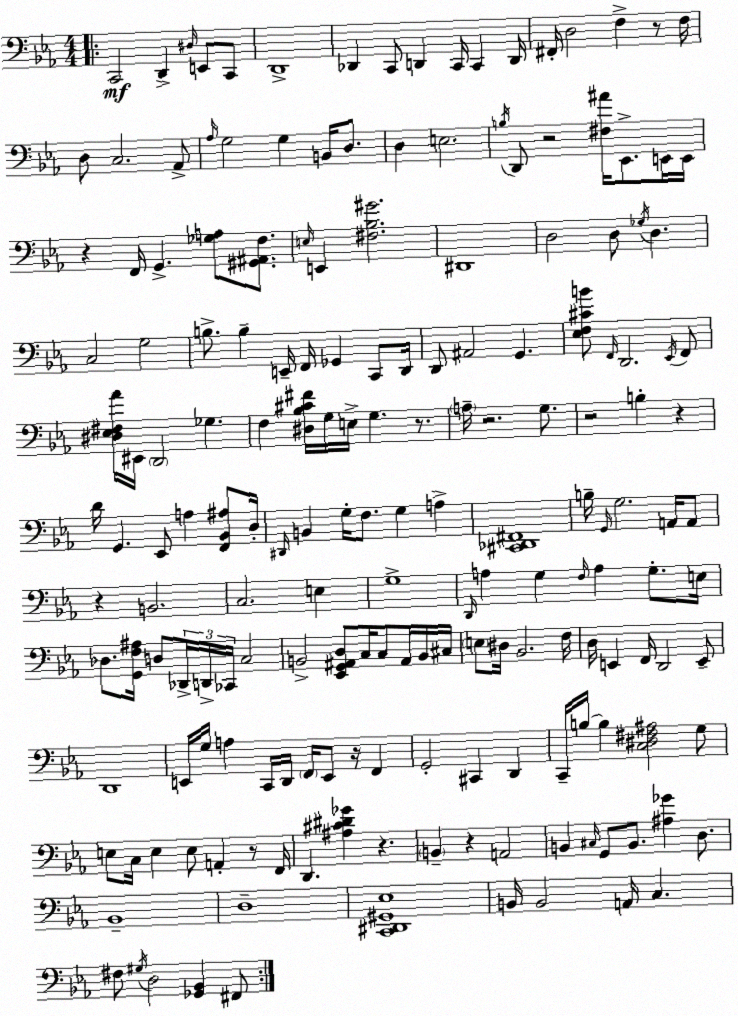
X:1
T:
M:4/4
L:1/8
K:Eb clef=bass
|: !mf!C,,4 !accent!D,,2 {^D,/2} =E,, C,, | !accent!D,,8 | _D,,2 C,, =D,,2 C,,/2 C,,2 =D,,/2 | .^F,,/2 D,4 !accent!=F,2 z =F,/2 |
D, C,6 !accent!A,, | {A,/2} G,4 G,2 =B,,/2 D,3/2 | D,2 =E,6 | {/=B,/2} D,, z4 [^F,^A]/2 !accent!E,,3/2 =E,,/2 =E,,/2 |
z2 F,,/2 !accent!G,,3 [_G,=A,] [^G,,^A,,F,]3/2 | {=E,/2} =E,,2 [^F,B,^G]6 | ^D,,8 | D,4 D, {/_G,/2} D,3 |
C,4 G,4 | !accent!=B,3/2 !tenuto!=B,2 !tenuto!=E,,/2 F,,/2 _G,,2 C,, D,,/2 | D,, ^A,,4 G,,3 | [E,F,^C=B] {F,,/2} D,,6 {/E,,/2} F,, |
[^D,E,^F,A]/2 ^E,,/2 =D,,4 _G,3 | F,2 [^D,B,^C^F]/2 G,/2 !accent!=E,/2 G,3 z3/2 | !tenuto!=A,/2 z6 G,3/2 | z4 .=B,2 z2 |
D/2 G,,3 E,, =A,2 [F,,B,,^A,] .D,/2 | {^D,,/2} =B,,2 .G,/2 F,3/2 G,2 !accent!=A,2 | [^C,,_D,,^F,,]8 | !tenuto!=B,/2 {G,,/2} G,6 =A,,/2 =A,, |
z2 =B,,6 | C,6 =E,2 | !accent!G,8 | {D,,/2} =A,2 G,2 {F,/2} =A,2 .G,3/2 =E,/2 |
_D,3/2 [G,,F,^A,]/2 =D, (3!accent!_D,,/2 !accent!=D,,/2 _C,,/2 =C,4 | !accent!=B,,4 [E,,G,,^A,,D,] C,/2 C, ^A,,/2 =B,,/2 ^C,/2 | =E, ^D,/2 B,,6 F,/2 | D,/2 =E,,2 F,,/2 D,,4 !tenuto!=E,, |
D,,8 | =E,,/2 G,/2 =A,2 C,,/2 D,,/2 F,,/2 =E,, z/2 F,,2 | .G,,4 ^C,,2 D,,2 | !tenuto!C,,/2 =B,/2- =B,2 [C,^D,^F,^A,]4 G, |
=E, C,/2 =E,2 =E, .=A,,2 z F,,/2 | D,,3 [^A,^C^D_G]2 z3 | !tenuto!=B,,2 z2 =A,,4 | =B,,2 {^C,/2} G,, =B,,3/2 [^A,_G]2 D,3/2 |
!tenuto!B,,8 | !tenuto!D,8 | [C,,^D,,^G,,E,]8 | =B,,/2 =B,,4 =A,,/2 C,3 |
^F, {/^G,/2} D,4 [_G,,B,,]2 ^F,, :|